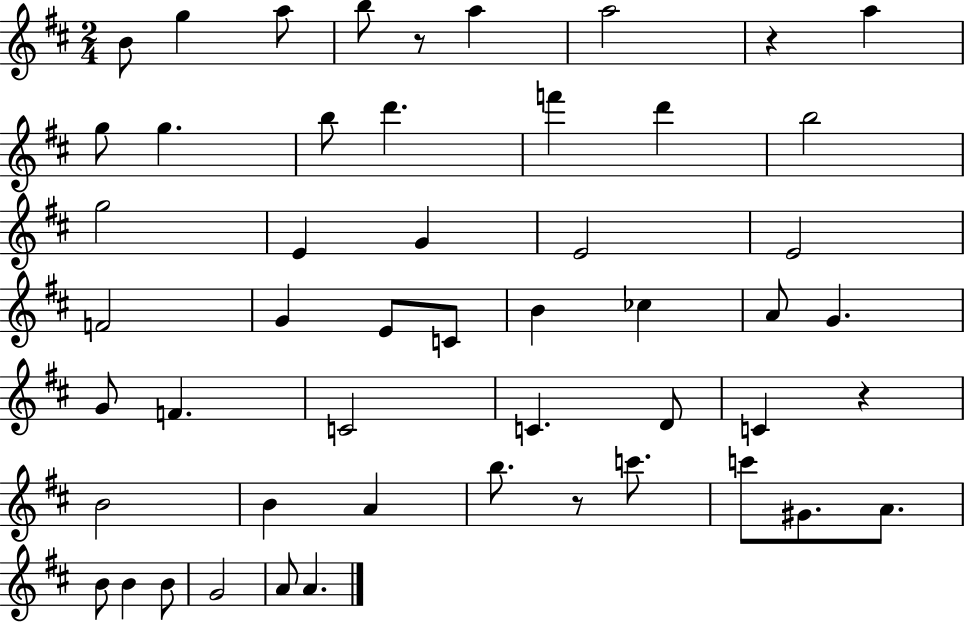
{
  \clef treble
  \numericTimeSignature
  \time 2/4
  \key d \major
  b'8 g''4 a''8 | b''8 r8 a''4 | a''2 | r4 a''4 | \break g''8 g''4. | b''8 d'''4. | f'''4 d'''4 | b''2 | \break g''2 | e'4 g'4 | e'2 | e'2 | \break f'2 | g'4 e'8 c'8 | b'4 ces''4 | a'8 g'4. | \break g'8 f'4. | c'2 | c'4. d'8 | c'4 r4 | \break b'2 | b'4 a'4 | b''8. r8 c'''8. | c'''8 gis'8. a'8. | \break b'8 b'4 b'8 | g'2 | a'8 a'4. | \bar "|."
}